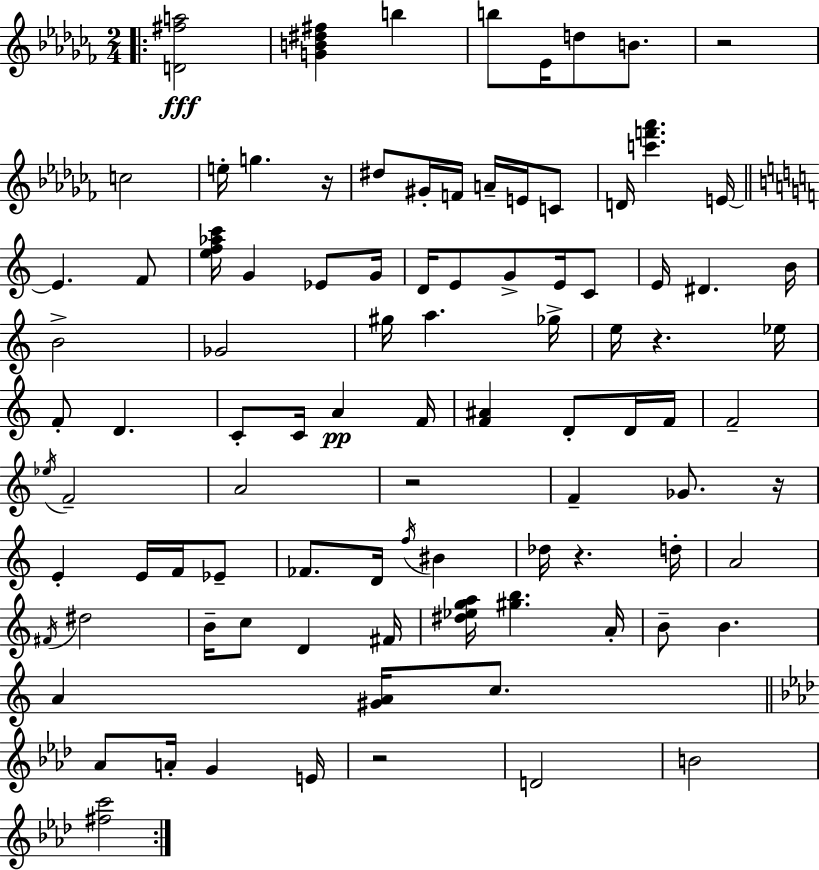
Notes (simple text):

[D4,F#5,A5]/h [G4,B4,D#5,F#5]/q B5/q B5/e Eb4/s D5/e B4/e. R/h C5/h E5/s G5/q. R/s D#5/e G#4/s F4/s A4/s E4/s C4/e D4/s [C6,F6,Ab6]/q. E4/s E4/q. F4/e [E5,F5,Ab5,C6]/s G4/q Eb4/e G4/s D4/s E4/e G4/e E4/s C4/e E4/s D#4/q. B4/s B4/h Gb4/h G#5/s A5/q. Gb5/s E5/s R/q. Eb5/s F4/e D4/q. C4/e C4/s A4/q F4/s [F4,A#4]/q D4/e D4/s F4/s F4/h {Eb5/s} F4/h A4/h R/h F4/q Gb4/e. R/s E4/q E4/s F4/s Eb4/e Fb4/e. D4/s {F5/s} B#4/q Db5/s R/q. D5/s A4/h {F#4/s} D#5/h B4/s C5/e D4/q F#4/s [D#5,Eb5,G5,A5]/s [G#5,B5]/q. A4/s B4/e B4/q. A4/q [G#4,A4]/s C5/e. Ab4/e A4/s G4/q E4/s R/h D4/h B4/h [F#5,C6]/h